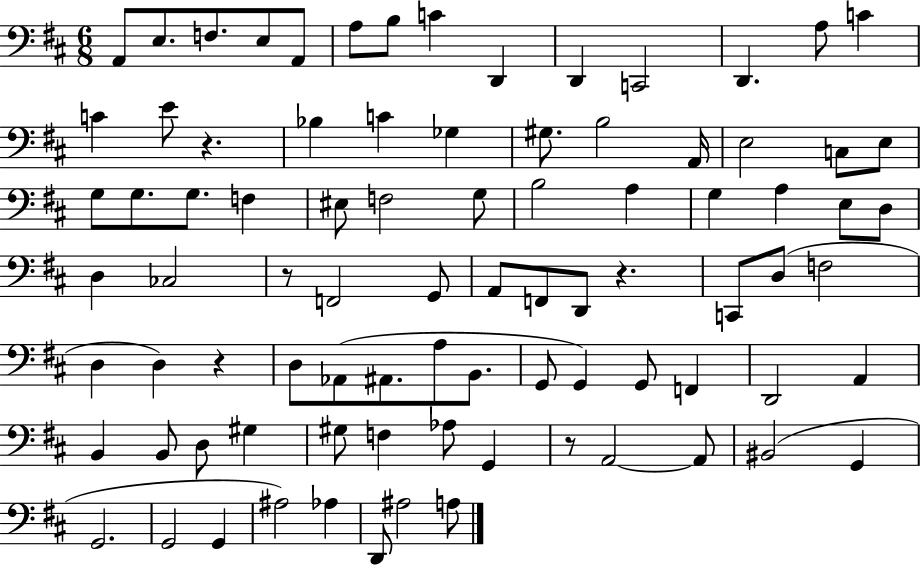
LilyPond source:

{
  \clef bass
  \numericTimeSignature
  \time 6/8
  \key d \major
  a,8 e8. f8. e8 a,8 | a8 b8 c'4 d,4 | d,4 c,2 | d,4. a8 c'4 | \break c'4 e'8 r4. | bes4 c'4 ges4 | gis8. b2 a,16 | e2 c8 e8 | \break g8 g8. g8. f4 | eis8 f2 g8 | b2 a4 | g4 a4 e8 d8 | \break d4 ces2 | r8 f,2 g,8 | a,8 f,8 d,8 r4. | c,8 d8( f2 | \break d4 d4) r4 | d8 aes,8( ais,8. a8 b,8. | g,8 g,4) g,8 f,4 | d,2 a,4 | \break b,4 b,8 d8 gis4 | gis8 f4 aes8 g,4 | r8 a,2~ a,8 | bis,2( g,4 | \break g,2. | g,2 g,4 | ais2) aes4 | d,8 ais2 a8 | \break \bar "|."
}